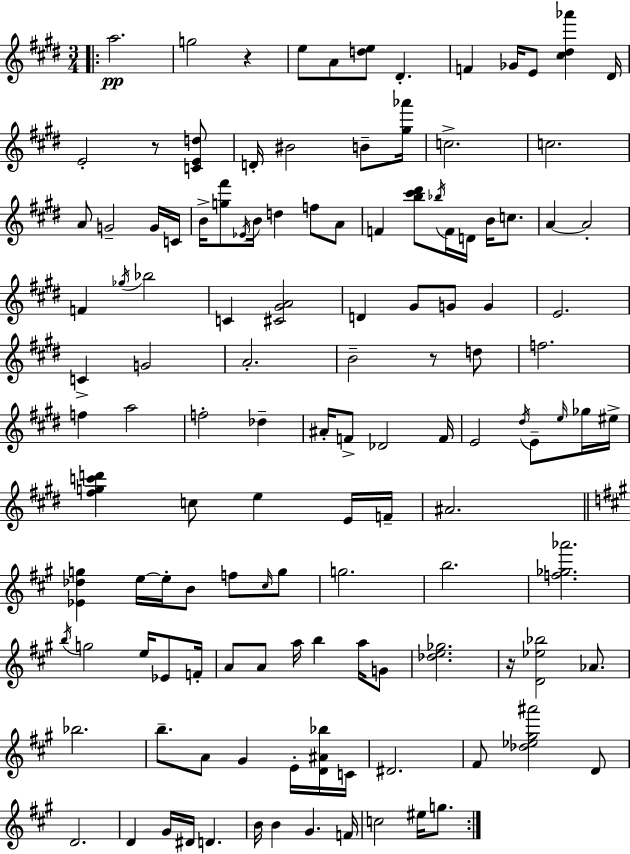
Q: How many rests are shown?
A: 4